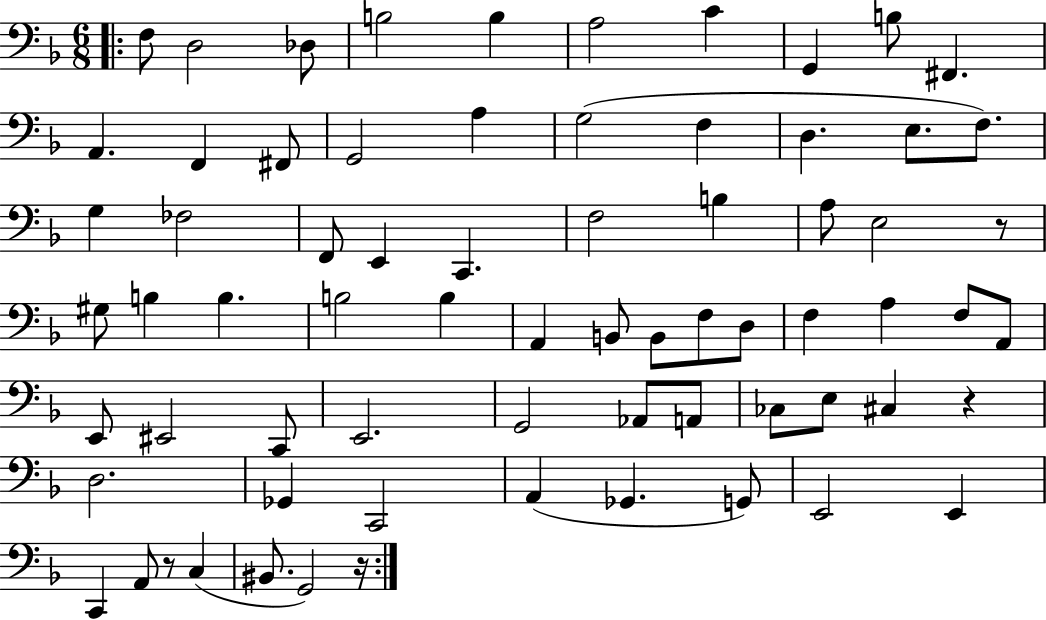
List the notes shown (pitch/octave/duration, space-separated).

F3/e D3/h Db3/e B3/h B3/q A3/h C4/q G2/q B3/e F#2/q. A2/q. F2/q F#2/e G2/h A3/q G3/h F3/q D3/q. E3/e. F3/e. G3/q Fb3/h F2/e E2/q C2/q. F3/h B3/q A3/e E3/h R/e G#3/e B3/q B3/q. B3/h B3/q A2/q B2/e B2/e F3/e D3/e F3/q A3/q F3/e A2/e E2/e E#2/h C2/e E2/h. G2/h Ab2/e A2/e Cb3/e E3/e C#3/q R/q D3/h. Gb2/q C2/h A2/q Gb2/q. G2/e E2/h E2/q C2/q A2/e R/e C3/q B#2/e. G2/h R/s